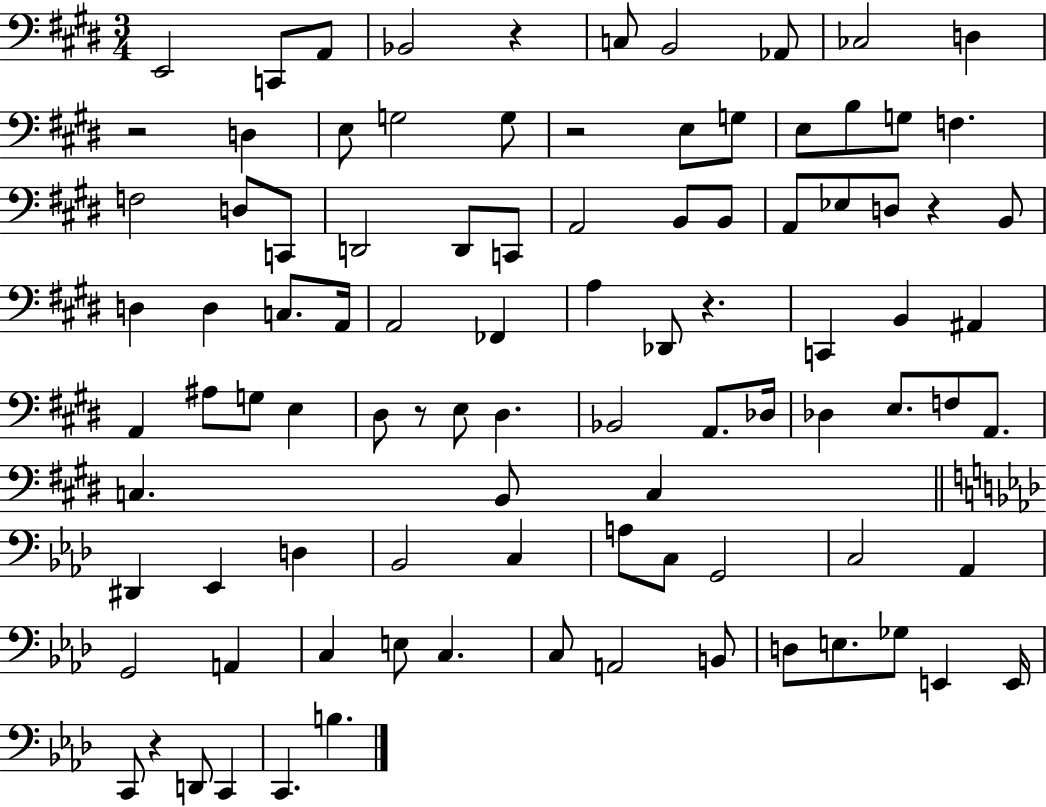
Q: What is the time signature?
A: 3/4